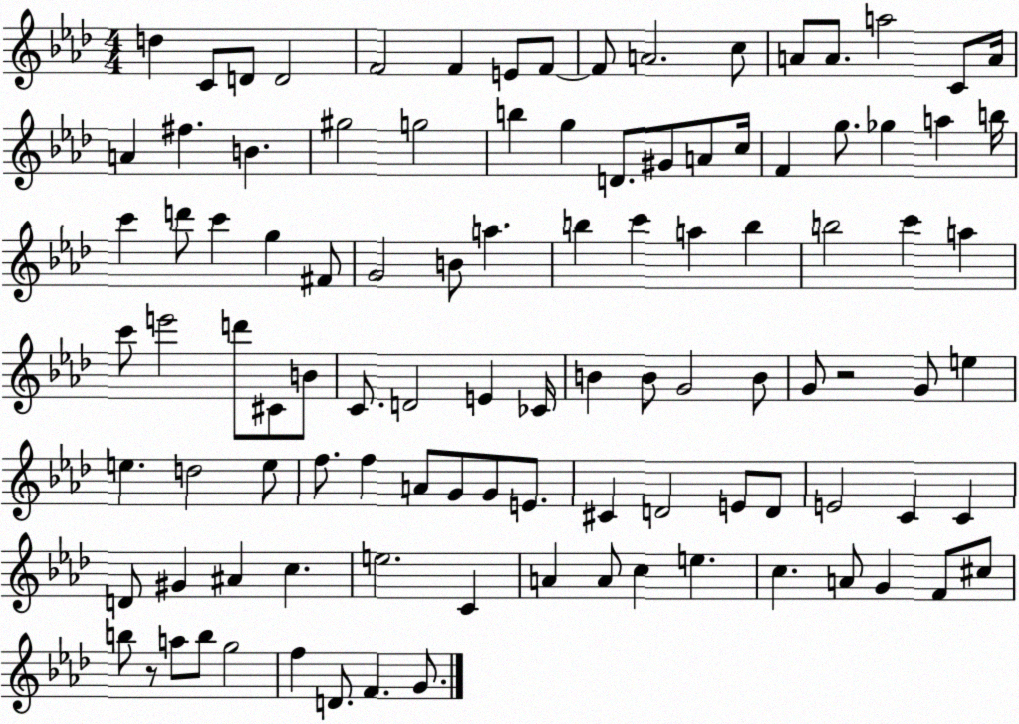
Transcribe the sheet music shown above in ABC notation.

X:1
T:
M:4/4
L:1/8
K:Ab
=d2 C =D =D4 | F4 F2 =E F- | F =A6 c | =A =A3/2 =a4 C =A/2 |
=A2 ^f3 =B3 | ^g4 =g4 | =b2 g2 =D3/2 ^G =A c/2 | F2 g3/2 _g2 =a2 =b/2 |
c'2 =d' c'2 g2 ^F | G4 =B =a3 | =b2 c'2 =a2 =b2 | =b4 c'2 =a2 |
c' =e'4 =d' ^C =B | C3/2 =D4 =E2 _C/2 | =B2 =B G4 =B | G z4 G =e2 |
=e3 =d4 =e | f3/2 f2 =A G G =E3/2 | ^C2 =D4 =E =D | =E4 C2 C2 |
=D ^G2 ^A2 c3 | =e6 C2 | =A2 =A c2 =e3 | c3 =A G2 F ^c |
=b z =a =b g4 | f2 =D3/2 F3 G3/2 |]